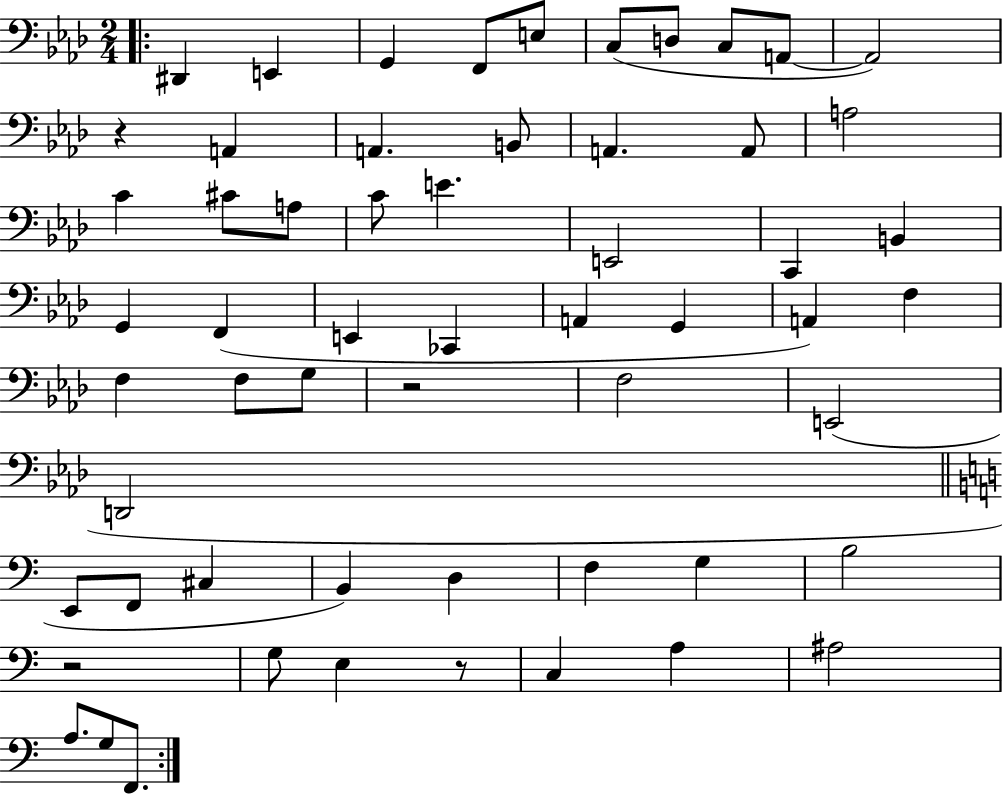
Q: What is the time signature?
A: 2/4